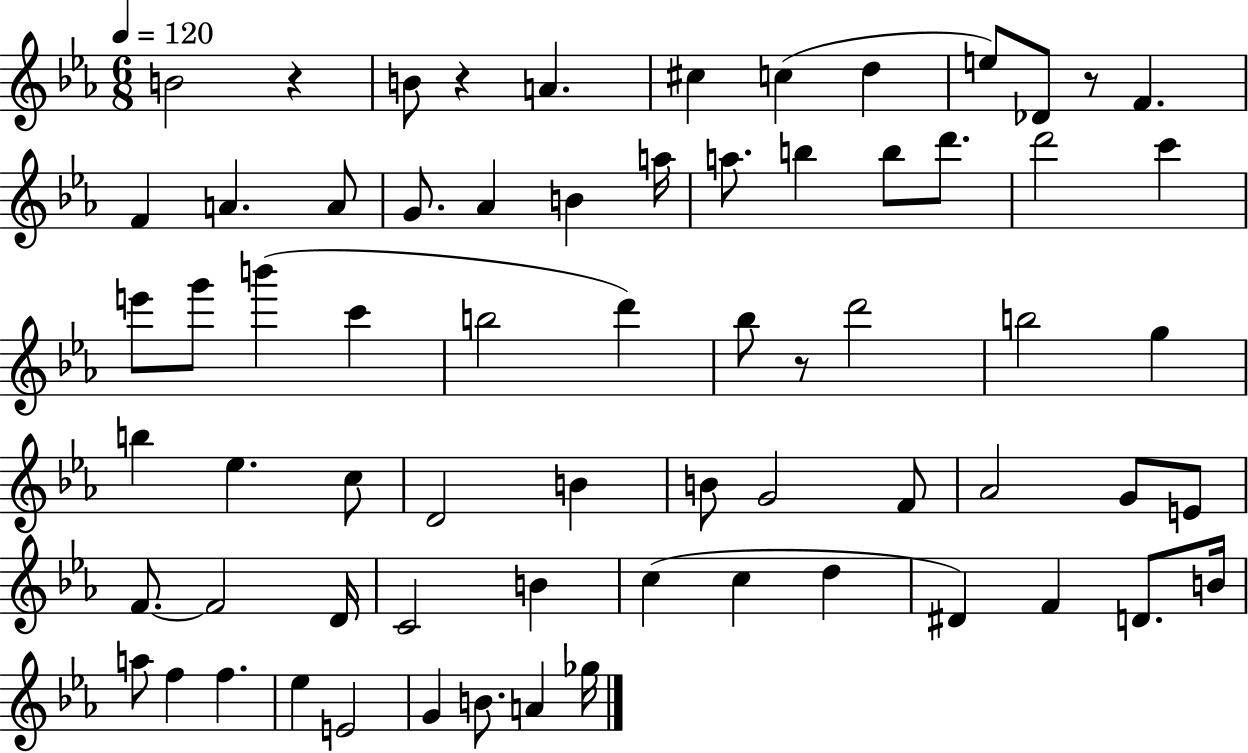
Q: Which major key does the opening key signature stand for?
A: Eb major